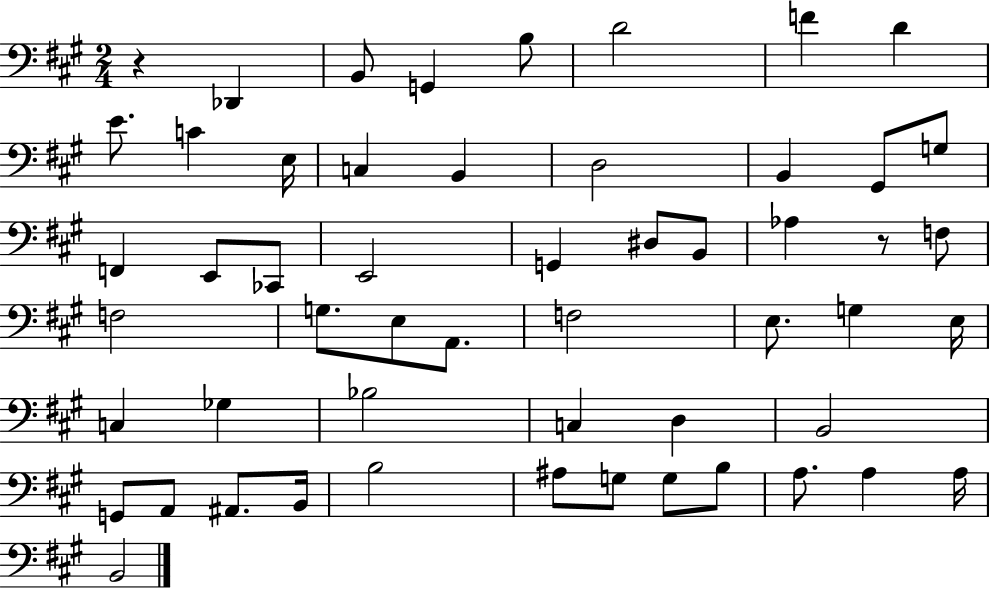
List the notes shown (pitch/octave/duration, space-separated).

R/q Db2/q B2/e G2/q B3/e D4/h F4/q D4/q E4/e. C4/q E3/s C3/q B2/q D3/h B2/q G#2/e G3/e F2/q E2/e Cb2/e E2/h G2/q D#3/e B2/e Ab3/q R/e F3/e F3/h G3/e. E3/e A2/e. F3/h E3/e. G3/q E3/s C3/q Gb3/q Bb3/h C3/q D3/q B2/h G2/e A2/e A#2/e. B2/s B3/h A#3/e G3/e G3/e B3/e A3/e. A3/q A3/s B2/h